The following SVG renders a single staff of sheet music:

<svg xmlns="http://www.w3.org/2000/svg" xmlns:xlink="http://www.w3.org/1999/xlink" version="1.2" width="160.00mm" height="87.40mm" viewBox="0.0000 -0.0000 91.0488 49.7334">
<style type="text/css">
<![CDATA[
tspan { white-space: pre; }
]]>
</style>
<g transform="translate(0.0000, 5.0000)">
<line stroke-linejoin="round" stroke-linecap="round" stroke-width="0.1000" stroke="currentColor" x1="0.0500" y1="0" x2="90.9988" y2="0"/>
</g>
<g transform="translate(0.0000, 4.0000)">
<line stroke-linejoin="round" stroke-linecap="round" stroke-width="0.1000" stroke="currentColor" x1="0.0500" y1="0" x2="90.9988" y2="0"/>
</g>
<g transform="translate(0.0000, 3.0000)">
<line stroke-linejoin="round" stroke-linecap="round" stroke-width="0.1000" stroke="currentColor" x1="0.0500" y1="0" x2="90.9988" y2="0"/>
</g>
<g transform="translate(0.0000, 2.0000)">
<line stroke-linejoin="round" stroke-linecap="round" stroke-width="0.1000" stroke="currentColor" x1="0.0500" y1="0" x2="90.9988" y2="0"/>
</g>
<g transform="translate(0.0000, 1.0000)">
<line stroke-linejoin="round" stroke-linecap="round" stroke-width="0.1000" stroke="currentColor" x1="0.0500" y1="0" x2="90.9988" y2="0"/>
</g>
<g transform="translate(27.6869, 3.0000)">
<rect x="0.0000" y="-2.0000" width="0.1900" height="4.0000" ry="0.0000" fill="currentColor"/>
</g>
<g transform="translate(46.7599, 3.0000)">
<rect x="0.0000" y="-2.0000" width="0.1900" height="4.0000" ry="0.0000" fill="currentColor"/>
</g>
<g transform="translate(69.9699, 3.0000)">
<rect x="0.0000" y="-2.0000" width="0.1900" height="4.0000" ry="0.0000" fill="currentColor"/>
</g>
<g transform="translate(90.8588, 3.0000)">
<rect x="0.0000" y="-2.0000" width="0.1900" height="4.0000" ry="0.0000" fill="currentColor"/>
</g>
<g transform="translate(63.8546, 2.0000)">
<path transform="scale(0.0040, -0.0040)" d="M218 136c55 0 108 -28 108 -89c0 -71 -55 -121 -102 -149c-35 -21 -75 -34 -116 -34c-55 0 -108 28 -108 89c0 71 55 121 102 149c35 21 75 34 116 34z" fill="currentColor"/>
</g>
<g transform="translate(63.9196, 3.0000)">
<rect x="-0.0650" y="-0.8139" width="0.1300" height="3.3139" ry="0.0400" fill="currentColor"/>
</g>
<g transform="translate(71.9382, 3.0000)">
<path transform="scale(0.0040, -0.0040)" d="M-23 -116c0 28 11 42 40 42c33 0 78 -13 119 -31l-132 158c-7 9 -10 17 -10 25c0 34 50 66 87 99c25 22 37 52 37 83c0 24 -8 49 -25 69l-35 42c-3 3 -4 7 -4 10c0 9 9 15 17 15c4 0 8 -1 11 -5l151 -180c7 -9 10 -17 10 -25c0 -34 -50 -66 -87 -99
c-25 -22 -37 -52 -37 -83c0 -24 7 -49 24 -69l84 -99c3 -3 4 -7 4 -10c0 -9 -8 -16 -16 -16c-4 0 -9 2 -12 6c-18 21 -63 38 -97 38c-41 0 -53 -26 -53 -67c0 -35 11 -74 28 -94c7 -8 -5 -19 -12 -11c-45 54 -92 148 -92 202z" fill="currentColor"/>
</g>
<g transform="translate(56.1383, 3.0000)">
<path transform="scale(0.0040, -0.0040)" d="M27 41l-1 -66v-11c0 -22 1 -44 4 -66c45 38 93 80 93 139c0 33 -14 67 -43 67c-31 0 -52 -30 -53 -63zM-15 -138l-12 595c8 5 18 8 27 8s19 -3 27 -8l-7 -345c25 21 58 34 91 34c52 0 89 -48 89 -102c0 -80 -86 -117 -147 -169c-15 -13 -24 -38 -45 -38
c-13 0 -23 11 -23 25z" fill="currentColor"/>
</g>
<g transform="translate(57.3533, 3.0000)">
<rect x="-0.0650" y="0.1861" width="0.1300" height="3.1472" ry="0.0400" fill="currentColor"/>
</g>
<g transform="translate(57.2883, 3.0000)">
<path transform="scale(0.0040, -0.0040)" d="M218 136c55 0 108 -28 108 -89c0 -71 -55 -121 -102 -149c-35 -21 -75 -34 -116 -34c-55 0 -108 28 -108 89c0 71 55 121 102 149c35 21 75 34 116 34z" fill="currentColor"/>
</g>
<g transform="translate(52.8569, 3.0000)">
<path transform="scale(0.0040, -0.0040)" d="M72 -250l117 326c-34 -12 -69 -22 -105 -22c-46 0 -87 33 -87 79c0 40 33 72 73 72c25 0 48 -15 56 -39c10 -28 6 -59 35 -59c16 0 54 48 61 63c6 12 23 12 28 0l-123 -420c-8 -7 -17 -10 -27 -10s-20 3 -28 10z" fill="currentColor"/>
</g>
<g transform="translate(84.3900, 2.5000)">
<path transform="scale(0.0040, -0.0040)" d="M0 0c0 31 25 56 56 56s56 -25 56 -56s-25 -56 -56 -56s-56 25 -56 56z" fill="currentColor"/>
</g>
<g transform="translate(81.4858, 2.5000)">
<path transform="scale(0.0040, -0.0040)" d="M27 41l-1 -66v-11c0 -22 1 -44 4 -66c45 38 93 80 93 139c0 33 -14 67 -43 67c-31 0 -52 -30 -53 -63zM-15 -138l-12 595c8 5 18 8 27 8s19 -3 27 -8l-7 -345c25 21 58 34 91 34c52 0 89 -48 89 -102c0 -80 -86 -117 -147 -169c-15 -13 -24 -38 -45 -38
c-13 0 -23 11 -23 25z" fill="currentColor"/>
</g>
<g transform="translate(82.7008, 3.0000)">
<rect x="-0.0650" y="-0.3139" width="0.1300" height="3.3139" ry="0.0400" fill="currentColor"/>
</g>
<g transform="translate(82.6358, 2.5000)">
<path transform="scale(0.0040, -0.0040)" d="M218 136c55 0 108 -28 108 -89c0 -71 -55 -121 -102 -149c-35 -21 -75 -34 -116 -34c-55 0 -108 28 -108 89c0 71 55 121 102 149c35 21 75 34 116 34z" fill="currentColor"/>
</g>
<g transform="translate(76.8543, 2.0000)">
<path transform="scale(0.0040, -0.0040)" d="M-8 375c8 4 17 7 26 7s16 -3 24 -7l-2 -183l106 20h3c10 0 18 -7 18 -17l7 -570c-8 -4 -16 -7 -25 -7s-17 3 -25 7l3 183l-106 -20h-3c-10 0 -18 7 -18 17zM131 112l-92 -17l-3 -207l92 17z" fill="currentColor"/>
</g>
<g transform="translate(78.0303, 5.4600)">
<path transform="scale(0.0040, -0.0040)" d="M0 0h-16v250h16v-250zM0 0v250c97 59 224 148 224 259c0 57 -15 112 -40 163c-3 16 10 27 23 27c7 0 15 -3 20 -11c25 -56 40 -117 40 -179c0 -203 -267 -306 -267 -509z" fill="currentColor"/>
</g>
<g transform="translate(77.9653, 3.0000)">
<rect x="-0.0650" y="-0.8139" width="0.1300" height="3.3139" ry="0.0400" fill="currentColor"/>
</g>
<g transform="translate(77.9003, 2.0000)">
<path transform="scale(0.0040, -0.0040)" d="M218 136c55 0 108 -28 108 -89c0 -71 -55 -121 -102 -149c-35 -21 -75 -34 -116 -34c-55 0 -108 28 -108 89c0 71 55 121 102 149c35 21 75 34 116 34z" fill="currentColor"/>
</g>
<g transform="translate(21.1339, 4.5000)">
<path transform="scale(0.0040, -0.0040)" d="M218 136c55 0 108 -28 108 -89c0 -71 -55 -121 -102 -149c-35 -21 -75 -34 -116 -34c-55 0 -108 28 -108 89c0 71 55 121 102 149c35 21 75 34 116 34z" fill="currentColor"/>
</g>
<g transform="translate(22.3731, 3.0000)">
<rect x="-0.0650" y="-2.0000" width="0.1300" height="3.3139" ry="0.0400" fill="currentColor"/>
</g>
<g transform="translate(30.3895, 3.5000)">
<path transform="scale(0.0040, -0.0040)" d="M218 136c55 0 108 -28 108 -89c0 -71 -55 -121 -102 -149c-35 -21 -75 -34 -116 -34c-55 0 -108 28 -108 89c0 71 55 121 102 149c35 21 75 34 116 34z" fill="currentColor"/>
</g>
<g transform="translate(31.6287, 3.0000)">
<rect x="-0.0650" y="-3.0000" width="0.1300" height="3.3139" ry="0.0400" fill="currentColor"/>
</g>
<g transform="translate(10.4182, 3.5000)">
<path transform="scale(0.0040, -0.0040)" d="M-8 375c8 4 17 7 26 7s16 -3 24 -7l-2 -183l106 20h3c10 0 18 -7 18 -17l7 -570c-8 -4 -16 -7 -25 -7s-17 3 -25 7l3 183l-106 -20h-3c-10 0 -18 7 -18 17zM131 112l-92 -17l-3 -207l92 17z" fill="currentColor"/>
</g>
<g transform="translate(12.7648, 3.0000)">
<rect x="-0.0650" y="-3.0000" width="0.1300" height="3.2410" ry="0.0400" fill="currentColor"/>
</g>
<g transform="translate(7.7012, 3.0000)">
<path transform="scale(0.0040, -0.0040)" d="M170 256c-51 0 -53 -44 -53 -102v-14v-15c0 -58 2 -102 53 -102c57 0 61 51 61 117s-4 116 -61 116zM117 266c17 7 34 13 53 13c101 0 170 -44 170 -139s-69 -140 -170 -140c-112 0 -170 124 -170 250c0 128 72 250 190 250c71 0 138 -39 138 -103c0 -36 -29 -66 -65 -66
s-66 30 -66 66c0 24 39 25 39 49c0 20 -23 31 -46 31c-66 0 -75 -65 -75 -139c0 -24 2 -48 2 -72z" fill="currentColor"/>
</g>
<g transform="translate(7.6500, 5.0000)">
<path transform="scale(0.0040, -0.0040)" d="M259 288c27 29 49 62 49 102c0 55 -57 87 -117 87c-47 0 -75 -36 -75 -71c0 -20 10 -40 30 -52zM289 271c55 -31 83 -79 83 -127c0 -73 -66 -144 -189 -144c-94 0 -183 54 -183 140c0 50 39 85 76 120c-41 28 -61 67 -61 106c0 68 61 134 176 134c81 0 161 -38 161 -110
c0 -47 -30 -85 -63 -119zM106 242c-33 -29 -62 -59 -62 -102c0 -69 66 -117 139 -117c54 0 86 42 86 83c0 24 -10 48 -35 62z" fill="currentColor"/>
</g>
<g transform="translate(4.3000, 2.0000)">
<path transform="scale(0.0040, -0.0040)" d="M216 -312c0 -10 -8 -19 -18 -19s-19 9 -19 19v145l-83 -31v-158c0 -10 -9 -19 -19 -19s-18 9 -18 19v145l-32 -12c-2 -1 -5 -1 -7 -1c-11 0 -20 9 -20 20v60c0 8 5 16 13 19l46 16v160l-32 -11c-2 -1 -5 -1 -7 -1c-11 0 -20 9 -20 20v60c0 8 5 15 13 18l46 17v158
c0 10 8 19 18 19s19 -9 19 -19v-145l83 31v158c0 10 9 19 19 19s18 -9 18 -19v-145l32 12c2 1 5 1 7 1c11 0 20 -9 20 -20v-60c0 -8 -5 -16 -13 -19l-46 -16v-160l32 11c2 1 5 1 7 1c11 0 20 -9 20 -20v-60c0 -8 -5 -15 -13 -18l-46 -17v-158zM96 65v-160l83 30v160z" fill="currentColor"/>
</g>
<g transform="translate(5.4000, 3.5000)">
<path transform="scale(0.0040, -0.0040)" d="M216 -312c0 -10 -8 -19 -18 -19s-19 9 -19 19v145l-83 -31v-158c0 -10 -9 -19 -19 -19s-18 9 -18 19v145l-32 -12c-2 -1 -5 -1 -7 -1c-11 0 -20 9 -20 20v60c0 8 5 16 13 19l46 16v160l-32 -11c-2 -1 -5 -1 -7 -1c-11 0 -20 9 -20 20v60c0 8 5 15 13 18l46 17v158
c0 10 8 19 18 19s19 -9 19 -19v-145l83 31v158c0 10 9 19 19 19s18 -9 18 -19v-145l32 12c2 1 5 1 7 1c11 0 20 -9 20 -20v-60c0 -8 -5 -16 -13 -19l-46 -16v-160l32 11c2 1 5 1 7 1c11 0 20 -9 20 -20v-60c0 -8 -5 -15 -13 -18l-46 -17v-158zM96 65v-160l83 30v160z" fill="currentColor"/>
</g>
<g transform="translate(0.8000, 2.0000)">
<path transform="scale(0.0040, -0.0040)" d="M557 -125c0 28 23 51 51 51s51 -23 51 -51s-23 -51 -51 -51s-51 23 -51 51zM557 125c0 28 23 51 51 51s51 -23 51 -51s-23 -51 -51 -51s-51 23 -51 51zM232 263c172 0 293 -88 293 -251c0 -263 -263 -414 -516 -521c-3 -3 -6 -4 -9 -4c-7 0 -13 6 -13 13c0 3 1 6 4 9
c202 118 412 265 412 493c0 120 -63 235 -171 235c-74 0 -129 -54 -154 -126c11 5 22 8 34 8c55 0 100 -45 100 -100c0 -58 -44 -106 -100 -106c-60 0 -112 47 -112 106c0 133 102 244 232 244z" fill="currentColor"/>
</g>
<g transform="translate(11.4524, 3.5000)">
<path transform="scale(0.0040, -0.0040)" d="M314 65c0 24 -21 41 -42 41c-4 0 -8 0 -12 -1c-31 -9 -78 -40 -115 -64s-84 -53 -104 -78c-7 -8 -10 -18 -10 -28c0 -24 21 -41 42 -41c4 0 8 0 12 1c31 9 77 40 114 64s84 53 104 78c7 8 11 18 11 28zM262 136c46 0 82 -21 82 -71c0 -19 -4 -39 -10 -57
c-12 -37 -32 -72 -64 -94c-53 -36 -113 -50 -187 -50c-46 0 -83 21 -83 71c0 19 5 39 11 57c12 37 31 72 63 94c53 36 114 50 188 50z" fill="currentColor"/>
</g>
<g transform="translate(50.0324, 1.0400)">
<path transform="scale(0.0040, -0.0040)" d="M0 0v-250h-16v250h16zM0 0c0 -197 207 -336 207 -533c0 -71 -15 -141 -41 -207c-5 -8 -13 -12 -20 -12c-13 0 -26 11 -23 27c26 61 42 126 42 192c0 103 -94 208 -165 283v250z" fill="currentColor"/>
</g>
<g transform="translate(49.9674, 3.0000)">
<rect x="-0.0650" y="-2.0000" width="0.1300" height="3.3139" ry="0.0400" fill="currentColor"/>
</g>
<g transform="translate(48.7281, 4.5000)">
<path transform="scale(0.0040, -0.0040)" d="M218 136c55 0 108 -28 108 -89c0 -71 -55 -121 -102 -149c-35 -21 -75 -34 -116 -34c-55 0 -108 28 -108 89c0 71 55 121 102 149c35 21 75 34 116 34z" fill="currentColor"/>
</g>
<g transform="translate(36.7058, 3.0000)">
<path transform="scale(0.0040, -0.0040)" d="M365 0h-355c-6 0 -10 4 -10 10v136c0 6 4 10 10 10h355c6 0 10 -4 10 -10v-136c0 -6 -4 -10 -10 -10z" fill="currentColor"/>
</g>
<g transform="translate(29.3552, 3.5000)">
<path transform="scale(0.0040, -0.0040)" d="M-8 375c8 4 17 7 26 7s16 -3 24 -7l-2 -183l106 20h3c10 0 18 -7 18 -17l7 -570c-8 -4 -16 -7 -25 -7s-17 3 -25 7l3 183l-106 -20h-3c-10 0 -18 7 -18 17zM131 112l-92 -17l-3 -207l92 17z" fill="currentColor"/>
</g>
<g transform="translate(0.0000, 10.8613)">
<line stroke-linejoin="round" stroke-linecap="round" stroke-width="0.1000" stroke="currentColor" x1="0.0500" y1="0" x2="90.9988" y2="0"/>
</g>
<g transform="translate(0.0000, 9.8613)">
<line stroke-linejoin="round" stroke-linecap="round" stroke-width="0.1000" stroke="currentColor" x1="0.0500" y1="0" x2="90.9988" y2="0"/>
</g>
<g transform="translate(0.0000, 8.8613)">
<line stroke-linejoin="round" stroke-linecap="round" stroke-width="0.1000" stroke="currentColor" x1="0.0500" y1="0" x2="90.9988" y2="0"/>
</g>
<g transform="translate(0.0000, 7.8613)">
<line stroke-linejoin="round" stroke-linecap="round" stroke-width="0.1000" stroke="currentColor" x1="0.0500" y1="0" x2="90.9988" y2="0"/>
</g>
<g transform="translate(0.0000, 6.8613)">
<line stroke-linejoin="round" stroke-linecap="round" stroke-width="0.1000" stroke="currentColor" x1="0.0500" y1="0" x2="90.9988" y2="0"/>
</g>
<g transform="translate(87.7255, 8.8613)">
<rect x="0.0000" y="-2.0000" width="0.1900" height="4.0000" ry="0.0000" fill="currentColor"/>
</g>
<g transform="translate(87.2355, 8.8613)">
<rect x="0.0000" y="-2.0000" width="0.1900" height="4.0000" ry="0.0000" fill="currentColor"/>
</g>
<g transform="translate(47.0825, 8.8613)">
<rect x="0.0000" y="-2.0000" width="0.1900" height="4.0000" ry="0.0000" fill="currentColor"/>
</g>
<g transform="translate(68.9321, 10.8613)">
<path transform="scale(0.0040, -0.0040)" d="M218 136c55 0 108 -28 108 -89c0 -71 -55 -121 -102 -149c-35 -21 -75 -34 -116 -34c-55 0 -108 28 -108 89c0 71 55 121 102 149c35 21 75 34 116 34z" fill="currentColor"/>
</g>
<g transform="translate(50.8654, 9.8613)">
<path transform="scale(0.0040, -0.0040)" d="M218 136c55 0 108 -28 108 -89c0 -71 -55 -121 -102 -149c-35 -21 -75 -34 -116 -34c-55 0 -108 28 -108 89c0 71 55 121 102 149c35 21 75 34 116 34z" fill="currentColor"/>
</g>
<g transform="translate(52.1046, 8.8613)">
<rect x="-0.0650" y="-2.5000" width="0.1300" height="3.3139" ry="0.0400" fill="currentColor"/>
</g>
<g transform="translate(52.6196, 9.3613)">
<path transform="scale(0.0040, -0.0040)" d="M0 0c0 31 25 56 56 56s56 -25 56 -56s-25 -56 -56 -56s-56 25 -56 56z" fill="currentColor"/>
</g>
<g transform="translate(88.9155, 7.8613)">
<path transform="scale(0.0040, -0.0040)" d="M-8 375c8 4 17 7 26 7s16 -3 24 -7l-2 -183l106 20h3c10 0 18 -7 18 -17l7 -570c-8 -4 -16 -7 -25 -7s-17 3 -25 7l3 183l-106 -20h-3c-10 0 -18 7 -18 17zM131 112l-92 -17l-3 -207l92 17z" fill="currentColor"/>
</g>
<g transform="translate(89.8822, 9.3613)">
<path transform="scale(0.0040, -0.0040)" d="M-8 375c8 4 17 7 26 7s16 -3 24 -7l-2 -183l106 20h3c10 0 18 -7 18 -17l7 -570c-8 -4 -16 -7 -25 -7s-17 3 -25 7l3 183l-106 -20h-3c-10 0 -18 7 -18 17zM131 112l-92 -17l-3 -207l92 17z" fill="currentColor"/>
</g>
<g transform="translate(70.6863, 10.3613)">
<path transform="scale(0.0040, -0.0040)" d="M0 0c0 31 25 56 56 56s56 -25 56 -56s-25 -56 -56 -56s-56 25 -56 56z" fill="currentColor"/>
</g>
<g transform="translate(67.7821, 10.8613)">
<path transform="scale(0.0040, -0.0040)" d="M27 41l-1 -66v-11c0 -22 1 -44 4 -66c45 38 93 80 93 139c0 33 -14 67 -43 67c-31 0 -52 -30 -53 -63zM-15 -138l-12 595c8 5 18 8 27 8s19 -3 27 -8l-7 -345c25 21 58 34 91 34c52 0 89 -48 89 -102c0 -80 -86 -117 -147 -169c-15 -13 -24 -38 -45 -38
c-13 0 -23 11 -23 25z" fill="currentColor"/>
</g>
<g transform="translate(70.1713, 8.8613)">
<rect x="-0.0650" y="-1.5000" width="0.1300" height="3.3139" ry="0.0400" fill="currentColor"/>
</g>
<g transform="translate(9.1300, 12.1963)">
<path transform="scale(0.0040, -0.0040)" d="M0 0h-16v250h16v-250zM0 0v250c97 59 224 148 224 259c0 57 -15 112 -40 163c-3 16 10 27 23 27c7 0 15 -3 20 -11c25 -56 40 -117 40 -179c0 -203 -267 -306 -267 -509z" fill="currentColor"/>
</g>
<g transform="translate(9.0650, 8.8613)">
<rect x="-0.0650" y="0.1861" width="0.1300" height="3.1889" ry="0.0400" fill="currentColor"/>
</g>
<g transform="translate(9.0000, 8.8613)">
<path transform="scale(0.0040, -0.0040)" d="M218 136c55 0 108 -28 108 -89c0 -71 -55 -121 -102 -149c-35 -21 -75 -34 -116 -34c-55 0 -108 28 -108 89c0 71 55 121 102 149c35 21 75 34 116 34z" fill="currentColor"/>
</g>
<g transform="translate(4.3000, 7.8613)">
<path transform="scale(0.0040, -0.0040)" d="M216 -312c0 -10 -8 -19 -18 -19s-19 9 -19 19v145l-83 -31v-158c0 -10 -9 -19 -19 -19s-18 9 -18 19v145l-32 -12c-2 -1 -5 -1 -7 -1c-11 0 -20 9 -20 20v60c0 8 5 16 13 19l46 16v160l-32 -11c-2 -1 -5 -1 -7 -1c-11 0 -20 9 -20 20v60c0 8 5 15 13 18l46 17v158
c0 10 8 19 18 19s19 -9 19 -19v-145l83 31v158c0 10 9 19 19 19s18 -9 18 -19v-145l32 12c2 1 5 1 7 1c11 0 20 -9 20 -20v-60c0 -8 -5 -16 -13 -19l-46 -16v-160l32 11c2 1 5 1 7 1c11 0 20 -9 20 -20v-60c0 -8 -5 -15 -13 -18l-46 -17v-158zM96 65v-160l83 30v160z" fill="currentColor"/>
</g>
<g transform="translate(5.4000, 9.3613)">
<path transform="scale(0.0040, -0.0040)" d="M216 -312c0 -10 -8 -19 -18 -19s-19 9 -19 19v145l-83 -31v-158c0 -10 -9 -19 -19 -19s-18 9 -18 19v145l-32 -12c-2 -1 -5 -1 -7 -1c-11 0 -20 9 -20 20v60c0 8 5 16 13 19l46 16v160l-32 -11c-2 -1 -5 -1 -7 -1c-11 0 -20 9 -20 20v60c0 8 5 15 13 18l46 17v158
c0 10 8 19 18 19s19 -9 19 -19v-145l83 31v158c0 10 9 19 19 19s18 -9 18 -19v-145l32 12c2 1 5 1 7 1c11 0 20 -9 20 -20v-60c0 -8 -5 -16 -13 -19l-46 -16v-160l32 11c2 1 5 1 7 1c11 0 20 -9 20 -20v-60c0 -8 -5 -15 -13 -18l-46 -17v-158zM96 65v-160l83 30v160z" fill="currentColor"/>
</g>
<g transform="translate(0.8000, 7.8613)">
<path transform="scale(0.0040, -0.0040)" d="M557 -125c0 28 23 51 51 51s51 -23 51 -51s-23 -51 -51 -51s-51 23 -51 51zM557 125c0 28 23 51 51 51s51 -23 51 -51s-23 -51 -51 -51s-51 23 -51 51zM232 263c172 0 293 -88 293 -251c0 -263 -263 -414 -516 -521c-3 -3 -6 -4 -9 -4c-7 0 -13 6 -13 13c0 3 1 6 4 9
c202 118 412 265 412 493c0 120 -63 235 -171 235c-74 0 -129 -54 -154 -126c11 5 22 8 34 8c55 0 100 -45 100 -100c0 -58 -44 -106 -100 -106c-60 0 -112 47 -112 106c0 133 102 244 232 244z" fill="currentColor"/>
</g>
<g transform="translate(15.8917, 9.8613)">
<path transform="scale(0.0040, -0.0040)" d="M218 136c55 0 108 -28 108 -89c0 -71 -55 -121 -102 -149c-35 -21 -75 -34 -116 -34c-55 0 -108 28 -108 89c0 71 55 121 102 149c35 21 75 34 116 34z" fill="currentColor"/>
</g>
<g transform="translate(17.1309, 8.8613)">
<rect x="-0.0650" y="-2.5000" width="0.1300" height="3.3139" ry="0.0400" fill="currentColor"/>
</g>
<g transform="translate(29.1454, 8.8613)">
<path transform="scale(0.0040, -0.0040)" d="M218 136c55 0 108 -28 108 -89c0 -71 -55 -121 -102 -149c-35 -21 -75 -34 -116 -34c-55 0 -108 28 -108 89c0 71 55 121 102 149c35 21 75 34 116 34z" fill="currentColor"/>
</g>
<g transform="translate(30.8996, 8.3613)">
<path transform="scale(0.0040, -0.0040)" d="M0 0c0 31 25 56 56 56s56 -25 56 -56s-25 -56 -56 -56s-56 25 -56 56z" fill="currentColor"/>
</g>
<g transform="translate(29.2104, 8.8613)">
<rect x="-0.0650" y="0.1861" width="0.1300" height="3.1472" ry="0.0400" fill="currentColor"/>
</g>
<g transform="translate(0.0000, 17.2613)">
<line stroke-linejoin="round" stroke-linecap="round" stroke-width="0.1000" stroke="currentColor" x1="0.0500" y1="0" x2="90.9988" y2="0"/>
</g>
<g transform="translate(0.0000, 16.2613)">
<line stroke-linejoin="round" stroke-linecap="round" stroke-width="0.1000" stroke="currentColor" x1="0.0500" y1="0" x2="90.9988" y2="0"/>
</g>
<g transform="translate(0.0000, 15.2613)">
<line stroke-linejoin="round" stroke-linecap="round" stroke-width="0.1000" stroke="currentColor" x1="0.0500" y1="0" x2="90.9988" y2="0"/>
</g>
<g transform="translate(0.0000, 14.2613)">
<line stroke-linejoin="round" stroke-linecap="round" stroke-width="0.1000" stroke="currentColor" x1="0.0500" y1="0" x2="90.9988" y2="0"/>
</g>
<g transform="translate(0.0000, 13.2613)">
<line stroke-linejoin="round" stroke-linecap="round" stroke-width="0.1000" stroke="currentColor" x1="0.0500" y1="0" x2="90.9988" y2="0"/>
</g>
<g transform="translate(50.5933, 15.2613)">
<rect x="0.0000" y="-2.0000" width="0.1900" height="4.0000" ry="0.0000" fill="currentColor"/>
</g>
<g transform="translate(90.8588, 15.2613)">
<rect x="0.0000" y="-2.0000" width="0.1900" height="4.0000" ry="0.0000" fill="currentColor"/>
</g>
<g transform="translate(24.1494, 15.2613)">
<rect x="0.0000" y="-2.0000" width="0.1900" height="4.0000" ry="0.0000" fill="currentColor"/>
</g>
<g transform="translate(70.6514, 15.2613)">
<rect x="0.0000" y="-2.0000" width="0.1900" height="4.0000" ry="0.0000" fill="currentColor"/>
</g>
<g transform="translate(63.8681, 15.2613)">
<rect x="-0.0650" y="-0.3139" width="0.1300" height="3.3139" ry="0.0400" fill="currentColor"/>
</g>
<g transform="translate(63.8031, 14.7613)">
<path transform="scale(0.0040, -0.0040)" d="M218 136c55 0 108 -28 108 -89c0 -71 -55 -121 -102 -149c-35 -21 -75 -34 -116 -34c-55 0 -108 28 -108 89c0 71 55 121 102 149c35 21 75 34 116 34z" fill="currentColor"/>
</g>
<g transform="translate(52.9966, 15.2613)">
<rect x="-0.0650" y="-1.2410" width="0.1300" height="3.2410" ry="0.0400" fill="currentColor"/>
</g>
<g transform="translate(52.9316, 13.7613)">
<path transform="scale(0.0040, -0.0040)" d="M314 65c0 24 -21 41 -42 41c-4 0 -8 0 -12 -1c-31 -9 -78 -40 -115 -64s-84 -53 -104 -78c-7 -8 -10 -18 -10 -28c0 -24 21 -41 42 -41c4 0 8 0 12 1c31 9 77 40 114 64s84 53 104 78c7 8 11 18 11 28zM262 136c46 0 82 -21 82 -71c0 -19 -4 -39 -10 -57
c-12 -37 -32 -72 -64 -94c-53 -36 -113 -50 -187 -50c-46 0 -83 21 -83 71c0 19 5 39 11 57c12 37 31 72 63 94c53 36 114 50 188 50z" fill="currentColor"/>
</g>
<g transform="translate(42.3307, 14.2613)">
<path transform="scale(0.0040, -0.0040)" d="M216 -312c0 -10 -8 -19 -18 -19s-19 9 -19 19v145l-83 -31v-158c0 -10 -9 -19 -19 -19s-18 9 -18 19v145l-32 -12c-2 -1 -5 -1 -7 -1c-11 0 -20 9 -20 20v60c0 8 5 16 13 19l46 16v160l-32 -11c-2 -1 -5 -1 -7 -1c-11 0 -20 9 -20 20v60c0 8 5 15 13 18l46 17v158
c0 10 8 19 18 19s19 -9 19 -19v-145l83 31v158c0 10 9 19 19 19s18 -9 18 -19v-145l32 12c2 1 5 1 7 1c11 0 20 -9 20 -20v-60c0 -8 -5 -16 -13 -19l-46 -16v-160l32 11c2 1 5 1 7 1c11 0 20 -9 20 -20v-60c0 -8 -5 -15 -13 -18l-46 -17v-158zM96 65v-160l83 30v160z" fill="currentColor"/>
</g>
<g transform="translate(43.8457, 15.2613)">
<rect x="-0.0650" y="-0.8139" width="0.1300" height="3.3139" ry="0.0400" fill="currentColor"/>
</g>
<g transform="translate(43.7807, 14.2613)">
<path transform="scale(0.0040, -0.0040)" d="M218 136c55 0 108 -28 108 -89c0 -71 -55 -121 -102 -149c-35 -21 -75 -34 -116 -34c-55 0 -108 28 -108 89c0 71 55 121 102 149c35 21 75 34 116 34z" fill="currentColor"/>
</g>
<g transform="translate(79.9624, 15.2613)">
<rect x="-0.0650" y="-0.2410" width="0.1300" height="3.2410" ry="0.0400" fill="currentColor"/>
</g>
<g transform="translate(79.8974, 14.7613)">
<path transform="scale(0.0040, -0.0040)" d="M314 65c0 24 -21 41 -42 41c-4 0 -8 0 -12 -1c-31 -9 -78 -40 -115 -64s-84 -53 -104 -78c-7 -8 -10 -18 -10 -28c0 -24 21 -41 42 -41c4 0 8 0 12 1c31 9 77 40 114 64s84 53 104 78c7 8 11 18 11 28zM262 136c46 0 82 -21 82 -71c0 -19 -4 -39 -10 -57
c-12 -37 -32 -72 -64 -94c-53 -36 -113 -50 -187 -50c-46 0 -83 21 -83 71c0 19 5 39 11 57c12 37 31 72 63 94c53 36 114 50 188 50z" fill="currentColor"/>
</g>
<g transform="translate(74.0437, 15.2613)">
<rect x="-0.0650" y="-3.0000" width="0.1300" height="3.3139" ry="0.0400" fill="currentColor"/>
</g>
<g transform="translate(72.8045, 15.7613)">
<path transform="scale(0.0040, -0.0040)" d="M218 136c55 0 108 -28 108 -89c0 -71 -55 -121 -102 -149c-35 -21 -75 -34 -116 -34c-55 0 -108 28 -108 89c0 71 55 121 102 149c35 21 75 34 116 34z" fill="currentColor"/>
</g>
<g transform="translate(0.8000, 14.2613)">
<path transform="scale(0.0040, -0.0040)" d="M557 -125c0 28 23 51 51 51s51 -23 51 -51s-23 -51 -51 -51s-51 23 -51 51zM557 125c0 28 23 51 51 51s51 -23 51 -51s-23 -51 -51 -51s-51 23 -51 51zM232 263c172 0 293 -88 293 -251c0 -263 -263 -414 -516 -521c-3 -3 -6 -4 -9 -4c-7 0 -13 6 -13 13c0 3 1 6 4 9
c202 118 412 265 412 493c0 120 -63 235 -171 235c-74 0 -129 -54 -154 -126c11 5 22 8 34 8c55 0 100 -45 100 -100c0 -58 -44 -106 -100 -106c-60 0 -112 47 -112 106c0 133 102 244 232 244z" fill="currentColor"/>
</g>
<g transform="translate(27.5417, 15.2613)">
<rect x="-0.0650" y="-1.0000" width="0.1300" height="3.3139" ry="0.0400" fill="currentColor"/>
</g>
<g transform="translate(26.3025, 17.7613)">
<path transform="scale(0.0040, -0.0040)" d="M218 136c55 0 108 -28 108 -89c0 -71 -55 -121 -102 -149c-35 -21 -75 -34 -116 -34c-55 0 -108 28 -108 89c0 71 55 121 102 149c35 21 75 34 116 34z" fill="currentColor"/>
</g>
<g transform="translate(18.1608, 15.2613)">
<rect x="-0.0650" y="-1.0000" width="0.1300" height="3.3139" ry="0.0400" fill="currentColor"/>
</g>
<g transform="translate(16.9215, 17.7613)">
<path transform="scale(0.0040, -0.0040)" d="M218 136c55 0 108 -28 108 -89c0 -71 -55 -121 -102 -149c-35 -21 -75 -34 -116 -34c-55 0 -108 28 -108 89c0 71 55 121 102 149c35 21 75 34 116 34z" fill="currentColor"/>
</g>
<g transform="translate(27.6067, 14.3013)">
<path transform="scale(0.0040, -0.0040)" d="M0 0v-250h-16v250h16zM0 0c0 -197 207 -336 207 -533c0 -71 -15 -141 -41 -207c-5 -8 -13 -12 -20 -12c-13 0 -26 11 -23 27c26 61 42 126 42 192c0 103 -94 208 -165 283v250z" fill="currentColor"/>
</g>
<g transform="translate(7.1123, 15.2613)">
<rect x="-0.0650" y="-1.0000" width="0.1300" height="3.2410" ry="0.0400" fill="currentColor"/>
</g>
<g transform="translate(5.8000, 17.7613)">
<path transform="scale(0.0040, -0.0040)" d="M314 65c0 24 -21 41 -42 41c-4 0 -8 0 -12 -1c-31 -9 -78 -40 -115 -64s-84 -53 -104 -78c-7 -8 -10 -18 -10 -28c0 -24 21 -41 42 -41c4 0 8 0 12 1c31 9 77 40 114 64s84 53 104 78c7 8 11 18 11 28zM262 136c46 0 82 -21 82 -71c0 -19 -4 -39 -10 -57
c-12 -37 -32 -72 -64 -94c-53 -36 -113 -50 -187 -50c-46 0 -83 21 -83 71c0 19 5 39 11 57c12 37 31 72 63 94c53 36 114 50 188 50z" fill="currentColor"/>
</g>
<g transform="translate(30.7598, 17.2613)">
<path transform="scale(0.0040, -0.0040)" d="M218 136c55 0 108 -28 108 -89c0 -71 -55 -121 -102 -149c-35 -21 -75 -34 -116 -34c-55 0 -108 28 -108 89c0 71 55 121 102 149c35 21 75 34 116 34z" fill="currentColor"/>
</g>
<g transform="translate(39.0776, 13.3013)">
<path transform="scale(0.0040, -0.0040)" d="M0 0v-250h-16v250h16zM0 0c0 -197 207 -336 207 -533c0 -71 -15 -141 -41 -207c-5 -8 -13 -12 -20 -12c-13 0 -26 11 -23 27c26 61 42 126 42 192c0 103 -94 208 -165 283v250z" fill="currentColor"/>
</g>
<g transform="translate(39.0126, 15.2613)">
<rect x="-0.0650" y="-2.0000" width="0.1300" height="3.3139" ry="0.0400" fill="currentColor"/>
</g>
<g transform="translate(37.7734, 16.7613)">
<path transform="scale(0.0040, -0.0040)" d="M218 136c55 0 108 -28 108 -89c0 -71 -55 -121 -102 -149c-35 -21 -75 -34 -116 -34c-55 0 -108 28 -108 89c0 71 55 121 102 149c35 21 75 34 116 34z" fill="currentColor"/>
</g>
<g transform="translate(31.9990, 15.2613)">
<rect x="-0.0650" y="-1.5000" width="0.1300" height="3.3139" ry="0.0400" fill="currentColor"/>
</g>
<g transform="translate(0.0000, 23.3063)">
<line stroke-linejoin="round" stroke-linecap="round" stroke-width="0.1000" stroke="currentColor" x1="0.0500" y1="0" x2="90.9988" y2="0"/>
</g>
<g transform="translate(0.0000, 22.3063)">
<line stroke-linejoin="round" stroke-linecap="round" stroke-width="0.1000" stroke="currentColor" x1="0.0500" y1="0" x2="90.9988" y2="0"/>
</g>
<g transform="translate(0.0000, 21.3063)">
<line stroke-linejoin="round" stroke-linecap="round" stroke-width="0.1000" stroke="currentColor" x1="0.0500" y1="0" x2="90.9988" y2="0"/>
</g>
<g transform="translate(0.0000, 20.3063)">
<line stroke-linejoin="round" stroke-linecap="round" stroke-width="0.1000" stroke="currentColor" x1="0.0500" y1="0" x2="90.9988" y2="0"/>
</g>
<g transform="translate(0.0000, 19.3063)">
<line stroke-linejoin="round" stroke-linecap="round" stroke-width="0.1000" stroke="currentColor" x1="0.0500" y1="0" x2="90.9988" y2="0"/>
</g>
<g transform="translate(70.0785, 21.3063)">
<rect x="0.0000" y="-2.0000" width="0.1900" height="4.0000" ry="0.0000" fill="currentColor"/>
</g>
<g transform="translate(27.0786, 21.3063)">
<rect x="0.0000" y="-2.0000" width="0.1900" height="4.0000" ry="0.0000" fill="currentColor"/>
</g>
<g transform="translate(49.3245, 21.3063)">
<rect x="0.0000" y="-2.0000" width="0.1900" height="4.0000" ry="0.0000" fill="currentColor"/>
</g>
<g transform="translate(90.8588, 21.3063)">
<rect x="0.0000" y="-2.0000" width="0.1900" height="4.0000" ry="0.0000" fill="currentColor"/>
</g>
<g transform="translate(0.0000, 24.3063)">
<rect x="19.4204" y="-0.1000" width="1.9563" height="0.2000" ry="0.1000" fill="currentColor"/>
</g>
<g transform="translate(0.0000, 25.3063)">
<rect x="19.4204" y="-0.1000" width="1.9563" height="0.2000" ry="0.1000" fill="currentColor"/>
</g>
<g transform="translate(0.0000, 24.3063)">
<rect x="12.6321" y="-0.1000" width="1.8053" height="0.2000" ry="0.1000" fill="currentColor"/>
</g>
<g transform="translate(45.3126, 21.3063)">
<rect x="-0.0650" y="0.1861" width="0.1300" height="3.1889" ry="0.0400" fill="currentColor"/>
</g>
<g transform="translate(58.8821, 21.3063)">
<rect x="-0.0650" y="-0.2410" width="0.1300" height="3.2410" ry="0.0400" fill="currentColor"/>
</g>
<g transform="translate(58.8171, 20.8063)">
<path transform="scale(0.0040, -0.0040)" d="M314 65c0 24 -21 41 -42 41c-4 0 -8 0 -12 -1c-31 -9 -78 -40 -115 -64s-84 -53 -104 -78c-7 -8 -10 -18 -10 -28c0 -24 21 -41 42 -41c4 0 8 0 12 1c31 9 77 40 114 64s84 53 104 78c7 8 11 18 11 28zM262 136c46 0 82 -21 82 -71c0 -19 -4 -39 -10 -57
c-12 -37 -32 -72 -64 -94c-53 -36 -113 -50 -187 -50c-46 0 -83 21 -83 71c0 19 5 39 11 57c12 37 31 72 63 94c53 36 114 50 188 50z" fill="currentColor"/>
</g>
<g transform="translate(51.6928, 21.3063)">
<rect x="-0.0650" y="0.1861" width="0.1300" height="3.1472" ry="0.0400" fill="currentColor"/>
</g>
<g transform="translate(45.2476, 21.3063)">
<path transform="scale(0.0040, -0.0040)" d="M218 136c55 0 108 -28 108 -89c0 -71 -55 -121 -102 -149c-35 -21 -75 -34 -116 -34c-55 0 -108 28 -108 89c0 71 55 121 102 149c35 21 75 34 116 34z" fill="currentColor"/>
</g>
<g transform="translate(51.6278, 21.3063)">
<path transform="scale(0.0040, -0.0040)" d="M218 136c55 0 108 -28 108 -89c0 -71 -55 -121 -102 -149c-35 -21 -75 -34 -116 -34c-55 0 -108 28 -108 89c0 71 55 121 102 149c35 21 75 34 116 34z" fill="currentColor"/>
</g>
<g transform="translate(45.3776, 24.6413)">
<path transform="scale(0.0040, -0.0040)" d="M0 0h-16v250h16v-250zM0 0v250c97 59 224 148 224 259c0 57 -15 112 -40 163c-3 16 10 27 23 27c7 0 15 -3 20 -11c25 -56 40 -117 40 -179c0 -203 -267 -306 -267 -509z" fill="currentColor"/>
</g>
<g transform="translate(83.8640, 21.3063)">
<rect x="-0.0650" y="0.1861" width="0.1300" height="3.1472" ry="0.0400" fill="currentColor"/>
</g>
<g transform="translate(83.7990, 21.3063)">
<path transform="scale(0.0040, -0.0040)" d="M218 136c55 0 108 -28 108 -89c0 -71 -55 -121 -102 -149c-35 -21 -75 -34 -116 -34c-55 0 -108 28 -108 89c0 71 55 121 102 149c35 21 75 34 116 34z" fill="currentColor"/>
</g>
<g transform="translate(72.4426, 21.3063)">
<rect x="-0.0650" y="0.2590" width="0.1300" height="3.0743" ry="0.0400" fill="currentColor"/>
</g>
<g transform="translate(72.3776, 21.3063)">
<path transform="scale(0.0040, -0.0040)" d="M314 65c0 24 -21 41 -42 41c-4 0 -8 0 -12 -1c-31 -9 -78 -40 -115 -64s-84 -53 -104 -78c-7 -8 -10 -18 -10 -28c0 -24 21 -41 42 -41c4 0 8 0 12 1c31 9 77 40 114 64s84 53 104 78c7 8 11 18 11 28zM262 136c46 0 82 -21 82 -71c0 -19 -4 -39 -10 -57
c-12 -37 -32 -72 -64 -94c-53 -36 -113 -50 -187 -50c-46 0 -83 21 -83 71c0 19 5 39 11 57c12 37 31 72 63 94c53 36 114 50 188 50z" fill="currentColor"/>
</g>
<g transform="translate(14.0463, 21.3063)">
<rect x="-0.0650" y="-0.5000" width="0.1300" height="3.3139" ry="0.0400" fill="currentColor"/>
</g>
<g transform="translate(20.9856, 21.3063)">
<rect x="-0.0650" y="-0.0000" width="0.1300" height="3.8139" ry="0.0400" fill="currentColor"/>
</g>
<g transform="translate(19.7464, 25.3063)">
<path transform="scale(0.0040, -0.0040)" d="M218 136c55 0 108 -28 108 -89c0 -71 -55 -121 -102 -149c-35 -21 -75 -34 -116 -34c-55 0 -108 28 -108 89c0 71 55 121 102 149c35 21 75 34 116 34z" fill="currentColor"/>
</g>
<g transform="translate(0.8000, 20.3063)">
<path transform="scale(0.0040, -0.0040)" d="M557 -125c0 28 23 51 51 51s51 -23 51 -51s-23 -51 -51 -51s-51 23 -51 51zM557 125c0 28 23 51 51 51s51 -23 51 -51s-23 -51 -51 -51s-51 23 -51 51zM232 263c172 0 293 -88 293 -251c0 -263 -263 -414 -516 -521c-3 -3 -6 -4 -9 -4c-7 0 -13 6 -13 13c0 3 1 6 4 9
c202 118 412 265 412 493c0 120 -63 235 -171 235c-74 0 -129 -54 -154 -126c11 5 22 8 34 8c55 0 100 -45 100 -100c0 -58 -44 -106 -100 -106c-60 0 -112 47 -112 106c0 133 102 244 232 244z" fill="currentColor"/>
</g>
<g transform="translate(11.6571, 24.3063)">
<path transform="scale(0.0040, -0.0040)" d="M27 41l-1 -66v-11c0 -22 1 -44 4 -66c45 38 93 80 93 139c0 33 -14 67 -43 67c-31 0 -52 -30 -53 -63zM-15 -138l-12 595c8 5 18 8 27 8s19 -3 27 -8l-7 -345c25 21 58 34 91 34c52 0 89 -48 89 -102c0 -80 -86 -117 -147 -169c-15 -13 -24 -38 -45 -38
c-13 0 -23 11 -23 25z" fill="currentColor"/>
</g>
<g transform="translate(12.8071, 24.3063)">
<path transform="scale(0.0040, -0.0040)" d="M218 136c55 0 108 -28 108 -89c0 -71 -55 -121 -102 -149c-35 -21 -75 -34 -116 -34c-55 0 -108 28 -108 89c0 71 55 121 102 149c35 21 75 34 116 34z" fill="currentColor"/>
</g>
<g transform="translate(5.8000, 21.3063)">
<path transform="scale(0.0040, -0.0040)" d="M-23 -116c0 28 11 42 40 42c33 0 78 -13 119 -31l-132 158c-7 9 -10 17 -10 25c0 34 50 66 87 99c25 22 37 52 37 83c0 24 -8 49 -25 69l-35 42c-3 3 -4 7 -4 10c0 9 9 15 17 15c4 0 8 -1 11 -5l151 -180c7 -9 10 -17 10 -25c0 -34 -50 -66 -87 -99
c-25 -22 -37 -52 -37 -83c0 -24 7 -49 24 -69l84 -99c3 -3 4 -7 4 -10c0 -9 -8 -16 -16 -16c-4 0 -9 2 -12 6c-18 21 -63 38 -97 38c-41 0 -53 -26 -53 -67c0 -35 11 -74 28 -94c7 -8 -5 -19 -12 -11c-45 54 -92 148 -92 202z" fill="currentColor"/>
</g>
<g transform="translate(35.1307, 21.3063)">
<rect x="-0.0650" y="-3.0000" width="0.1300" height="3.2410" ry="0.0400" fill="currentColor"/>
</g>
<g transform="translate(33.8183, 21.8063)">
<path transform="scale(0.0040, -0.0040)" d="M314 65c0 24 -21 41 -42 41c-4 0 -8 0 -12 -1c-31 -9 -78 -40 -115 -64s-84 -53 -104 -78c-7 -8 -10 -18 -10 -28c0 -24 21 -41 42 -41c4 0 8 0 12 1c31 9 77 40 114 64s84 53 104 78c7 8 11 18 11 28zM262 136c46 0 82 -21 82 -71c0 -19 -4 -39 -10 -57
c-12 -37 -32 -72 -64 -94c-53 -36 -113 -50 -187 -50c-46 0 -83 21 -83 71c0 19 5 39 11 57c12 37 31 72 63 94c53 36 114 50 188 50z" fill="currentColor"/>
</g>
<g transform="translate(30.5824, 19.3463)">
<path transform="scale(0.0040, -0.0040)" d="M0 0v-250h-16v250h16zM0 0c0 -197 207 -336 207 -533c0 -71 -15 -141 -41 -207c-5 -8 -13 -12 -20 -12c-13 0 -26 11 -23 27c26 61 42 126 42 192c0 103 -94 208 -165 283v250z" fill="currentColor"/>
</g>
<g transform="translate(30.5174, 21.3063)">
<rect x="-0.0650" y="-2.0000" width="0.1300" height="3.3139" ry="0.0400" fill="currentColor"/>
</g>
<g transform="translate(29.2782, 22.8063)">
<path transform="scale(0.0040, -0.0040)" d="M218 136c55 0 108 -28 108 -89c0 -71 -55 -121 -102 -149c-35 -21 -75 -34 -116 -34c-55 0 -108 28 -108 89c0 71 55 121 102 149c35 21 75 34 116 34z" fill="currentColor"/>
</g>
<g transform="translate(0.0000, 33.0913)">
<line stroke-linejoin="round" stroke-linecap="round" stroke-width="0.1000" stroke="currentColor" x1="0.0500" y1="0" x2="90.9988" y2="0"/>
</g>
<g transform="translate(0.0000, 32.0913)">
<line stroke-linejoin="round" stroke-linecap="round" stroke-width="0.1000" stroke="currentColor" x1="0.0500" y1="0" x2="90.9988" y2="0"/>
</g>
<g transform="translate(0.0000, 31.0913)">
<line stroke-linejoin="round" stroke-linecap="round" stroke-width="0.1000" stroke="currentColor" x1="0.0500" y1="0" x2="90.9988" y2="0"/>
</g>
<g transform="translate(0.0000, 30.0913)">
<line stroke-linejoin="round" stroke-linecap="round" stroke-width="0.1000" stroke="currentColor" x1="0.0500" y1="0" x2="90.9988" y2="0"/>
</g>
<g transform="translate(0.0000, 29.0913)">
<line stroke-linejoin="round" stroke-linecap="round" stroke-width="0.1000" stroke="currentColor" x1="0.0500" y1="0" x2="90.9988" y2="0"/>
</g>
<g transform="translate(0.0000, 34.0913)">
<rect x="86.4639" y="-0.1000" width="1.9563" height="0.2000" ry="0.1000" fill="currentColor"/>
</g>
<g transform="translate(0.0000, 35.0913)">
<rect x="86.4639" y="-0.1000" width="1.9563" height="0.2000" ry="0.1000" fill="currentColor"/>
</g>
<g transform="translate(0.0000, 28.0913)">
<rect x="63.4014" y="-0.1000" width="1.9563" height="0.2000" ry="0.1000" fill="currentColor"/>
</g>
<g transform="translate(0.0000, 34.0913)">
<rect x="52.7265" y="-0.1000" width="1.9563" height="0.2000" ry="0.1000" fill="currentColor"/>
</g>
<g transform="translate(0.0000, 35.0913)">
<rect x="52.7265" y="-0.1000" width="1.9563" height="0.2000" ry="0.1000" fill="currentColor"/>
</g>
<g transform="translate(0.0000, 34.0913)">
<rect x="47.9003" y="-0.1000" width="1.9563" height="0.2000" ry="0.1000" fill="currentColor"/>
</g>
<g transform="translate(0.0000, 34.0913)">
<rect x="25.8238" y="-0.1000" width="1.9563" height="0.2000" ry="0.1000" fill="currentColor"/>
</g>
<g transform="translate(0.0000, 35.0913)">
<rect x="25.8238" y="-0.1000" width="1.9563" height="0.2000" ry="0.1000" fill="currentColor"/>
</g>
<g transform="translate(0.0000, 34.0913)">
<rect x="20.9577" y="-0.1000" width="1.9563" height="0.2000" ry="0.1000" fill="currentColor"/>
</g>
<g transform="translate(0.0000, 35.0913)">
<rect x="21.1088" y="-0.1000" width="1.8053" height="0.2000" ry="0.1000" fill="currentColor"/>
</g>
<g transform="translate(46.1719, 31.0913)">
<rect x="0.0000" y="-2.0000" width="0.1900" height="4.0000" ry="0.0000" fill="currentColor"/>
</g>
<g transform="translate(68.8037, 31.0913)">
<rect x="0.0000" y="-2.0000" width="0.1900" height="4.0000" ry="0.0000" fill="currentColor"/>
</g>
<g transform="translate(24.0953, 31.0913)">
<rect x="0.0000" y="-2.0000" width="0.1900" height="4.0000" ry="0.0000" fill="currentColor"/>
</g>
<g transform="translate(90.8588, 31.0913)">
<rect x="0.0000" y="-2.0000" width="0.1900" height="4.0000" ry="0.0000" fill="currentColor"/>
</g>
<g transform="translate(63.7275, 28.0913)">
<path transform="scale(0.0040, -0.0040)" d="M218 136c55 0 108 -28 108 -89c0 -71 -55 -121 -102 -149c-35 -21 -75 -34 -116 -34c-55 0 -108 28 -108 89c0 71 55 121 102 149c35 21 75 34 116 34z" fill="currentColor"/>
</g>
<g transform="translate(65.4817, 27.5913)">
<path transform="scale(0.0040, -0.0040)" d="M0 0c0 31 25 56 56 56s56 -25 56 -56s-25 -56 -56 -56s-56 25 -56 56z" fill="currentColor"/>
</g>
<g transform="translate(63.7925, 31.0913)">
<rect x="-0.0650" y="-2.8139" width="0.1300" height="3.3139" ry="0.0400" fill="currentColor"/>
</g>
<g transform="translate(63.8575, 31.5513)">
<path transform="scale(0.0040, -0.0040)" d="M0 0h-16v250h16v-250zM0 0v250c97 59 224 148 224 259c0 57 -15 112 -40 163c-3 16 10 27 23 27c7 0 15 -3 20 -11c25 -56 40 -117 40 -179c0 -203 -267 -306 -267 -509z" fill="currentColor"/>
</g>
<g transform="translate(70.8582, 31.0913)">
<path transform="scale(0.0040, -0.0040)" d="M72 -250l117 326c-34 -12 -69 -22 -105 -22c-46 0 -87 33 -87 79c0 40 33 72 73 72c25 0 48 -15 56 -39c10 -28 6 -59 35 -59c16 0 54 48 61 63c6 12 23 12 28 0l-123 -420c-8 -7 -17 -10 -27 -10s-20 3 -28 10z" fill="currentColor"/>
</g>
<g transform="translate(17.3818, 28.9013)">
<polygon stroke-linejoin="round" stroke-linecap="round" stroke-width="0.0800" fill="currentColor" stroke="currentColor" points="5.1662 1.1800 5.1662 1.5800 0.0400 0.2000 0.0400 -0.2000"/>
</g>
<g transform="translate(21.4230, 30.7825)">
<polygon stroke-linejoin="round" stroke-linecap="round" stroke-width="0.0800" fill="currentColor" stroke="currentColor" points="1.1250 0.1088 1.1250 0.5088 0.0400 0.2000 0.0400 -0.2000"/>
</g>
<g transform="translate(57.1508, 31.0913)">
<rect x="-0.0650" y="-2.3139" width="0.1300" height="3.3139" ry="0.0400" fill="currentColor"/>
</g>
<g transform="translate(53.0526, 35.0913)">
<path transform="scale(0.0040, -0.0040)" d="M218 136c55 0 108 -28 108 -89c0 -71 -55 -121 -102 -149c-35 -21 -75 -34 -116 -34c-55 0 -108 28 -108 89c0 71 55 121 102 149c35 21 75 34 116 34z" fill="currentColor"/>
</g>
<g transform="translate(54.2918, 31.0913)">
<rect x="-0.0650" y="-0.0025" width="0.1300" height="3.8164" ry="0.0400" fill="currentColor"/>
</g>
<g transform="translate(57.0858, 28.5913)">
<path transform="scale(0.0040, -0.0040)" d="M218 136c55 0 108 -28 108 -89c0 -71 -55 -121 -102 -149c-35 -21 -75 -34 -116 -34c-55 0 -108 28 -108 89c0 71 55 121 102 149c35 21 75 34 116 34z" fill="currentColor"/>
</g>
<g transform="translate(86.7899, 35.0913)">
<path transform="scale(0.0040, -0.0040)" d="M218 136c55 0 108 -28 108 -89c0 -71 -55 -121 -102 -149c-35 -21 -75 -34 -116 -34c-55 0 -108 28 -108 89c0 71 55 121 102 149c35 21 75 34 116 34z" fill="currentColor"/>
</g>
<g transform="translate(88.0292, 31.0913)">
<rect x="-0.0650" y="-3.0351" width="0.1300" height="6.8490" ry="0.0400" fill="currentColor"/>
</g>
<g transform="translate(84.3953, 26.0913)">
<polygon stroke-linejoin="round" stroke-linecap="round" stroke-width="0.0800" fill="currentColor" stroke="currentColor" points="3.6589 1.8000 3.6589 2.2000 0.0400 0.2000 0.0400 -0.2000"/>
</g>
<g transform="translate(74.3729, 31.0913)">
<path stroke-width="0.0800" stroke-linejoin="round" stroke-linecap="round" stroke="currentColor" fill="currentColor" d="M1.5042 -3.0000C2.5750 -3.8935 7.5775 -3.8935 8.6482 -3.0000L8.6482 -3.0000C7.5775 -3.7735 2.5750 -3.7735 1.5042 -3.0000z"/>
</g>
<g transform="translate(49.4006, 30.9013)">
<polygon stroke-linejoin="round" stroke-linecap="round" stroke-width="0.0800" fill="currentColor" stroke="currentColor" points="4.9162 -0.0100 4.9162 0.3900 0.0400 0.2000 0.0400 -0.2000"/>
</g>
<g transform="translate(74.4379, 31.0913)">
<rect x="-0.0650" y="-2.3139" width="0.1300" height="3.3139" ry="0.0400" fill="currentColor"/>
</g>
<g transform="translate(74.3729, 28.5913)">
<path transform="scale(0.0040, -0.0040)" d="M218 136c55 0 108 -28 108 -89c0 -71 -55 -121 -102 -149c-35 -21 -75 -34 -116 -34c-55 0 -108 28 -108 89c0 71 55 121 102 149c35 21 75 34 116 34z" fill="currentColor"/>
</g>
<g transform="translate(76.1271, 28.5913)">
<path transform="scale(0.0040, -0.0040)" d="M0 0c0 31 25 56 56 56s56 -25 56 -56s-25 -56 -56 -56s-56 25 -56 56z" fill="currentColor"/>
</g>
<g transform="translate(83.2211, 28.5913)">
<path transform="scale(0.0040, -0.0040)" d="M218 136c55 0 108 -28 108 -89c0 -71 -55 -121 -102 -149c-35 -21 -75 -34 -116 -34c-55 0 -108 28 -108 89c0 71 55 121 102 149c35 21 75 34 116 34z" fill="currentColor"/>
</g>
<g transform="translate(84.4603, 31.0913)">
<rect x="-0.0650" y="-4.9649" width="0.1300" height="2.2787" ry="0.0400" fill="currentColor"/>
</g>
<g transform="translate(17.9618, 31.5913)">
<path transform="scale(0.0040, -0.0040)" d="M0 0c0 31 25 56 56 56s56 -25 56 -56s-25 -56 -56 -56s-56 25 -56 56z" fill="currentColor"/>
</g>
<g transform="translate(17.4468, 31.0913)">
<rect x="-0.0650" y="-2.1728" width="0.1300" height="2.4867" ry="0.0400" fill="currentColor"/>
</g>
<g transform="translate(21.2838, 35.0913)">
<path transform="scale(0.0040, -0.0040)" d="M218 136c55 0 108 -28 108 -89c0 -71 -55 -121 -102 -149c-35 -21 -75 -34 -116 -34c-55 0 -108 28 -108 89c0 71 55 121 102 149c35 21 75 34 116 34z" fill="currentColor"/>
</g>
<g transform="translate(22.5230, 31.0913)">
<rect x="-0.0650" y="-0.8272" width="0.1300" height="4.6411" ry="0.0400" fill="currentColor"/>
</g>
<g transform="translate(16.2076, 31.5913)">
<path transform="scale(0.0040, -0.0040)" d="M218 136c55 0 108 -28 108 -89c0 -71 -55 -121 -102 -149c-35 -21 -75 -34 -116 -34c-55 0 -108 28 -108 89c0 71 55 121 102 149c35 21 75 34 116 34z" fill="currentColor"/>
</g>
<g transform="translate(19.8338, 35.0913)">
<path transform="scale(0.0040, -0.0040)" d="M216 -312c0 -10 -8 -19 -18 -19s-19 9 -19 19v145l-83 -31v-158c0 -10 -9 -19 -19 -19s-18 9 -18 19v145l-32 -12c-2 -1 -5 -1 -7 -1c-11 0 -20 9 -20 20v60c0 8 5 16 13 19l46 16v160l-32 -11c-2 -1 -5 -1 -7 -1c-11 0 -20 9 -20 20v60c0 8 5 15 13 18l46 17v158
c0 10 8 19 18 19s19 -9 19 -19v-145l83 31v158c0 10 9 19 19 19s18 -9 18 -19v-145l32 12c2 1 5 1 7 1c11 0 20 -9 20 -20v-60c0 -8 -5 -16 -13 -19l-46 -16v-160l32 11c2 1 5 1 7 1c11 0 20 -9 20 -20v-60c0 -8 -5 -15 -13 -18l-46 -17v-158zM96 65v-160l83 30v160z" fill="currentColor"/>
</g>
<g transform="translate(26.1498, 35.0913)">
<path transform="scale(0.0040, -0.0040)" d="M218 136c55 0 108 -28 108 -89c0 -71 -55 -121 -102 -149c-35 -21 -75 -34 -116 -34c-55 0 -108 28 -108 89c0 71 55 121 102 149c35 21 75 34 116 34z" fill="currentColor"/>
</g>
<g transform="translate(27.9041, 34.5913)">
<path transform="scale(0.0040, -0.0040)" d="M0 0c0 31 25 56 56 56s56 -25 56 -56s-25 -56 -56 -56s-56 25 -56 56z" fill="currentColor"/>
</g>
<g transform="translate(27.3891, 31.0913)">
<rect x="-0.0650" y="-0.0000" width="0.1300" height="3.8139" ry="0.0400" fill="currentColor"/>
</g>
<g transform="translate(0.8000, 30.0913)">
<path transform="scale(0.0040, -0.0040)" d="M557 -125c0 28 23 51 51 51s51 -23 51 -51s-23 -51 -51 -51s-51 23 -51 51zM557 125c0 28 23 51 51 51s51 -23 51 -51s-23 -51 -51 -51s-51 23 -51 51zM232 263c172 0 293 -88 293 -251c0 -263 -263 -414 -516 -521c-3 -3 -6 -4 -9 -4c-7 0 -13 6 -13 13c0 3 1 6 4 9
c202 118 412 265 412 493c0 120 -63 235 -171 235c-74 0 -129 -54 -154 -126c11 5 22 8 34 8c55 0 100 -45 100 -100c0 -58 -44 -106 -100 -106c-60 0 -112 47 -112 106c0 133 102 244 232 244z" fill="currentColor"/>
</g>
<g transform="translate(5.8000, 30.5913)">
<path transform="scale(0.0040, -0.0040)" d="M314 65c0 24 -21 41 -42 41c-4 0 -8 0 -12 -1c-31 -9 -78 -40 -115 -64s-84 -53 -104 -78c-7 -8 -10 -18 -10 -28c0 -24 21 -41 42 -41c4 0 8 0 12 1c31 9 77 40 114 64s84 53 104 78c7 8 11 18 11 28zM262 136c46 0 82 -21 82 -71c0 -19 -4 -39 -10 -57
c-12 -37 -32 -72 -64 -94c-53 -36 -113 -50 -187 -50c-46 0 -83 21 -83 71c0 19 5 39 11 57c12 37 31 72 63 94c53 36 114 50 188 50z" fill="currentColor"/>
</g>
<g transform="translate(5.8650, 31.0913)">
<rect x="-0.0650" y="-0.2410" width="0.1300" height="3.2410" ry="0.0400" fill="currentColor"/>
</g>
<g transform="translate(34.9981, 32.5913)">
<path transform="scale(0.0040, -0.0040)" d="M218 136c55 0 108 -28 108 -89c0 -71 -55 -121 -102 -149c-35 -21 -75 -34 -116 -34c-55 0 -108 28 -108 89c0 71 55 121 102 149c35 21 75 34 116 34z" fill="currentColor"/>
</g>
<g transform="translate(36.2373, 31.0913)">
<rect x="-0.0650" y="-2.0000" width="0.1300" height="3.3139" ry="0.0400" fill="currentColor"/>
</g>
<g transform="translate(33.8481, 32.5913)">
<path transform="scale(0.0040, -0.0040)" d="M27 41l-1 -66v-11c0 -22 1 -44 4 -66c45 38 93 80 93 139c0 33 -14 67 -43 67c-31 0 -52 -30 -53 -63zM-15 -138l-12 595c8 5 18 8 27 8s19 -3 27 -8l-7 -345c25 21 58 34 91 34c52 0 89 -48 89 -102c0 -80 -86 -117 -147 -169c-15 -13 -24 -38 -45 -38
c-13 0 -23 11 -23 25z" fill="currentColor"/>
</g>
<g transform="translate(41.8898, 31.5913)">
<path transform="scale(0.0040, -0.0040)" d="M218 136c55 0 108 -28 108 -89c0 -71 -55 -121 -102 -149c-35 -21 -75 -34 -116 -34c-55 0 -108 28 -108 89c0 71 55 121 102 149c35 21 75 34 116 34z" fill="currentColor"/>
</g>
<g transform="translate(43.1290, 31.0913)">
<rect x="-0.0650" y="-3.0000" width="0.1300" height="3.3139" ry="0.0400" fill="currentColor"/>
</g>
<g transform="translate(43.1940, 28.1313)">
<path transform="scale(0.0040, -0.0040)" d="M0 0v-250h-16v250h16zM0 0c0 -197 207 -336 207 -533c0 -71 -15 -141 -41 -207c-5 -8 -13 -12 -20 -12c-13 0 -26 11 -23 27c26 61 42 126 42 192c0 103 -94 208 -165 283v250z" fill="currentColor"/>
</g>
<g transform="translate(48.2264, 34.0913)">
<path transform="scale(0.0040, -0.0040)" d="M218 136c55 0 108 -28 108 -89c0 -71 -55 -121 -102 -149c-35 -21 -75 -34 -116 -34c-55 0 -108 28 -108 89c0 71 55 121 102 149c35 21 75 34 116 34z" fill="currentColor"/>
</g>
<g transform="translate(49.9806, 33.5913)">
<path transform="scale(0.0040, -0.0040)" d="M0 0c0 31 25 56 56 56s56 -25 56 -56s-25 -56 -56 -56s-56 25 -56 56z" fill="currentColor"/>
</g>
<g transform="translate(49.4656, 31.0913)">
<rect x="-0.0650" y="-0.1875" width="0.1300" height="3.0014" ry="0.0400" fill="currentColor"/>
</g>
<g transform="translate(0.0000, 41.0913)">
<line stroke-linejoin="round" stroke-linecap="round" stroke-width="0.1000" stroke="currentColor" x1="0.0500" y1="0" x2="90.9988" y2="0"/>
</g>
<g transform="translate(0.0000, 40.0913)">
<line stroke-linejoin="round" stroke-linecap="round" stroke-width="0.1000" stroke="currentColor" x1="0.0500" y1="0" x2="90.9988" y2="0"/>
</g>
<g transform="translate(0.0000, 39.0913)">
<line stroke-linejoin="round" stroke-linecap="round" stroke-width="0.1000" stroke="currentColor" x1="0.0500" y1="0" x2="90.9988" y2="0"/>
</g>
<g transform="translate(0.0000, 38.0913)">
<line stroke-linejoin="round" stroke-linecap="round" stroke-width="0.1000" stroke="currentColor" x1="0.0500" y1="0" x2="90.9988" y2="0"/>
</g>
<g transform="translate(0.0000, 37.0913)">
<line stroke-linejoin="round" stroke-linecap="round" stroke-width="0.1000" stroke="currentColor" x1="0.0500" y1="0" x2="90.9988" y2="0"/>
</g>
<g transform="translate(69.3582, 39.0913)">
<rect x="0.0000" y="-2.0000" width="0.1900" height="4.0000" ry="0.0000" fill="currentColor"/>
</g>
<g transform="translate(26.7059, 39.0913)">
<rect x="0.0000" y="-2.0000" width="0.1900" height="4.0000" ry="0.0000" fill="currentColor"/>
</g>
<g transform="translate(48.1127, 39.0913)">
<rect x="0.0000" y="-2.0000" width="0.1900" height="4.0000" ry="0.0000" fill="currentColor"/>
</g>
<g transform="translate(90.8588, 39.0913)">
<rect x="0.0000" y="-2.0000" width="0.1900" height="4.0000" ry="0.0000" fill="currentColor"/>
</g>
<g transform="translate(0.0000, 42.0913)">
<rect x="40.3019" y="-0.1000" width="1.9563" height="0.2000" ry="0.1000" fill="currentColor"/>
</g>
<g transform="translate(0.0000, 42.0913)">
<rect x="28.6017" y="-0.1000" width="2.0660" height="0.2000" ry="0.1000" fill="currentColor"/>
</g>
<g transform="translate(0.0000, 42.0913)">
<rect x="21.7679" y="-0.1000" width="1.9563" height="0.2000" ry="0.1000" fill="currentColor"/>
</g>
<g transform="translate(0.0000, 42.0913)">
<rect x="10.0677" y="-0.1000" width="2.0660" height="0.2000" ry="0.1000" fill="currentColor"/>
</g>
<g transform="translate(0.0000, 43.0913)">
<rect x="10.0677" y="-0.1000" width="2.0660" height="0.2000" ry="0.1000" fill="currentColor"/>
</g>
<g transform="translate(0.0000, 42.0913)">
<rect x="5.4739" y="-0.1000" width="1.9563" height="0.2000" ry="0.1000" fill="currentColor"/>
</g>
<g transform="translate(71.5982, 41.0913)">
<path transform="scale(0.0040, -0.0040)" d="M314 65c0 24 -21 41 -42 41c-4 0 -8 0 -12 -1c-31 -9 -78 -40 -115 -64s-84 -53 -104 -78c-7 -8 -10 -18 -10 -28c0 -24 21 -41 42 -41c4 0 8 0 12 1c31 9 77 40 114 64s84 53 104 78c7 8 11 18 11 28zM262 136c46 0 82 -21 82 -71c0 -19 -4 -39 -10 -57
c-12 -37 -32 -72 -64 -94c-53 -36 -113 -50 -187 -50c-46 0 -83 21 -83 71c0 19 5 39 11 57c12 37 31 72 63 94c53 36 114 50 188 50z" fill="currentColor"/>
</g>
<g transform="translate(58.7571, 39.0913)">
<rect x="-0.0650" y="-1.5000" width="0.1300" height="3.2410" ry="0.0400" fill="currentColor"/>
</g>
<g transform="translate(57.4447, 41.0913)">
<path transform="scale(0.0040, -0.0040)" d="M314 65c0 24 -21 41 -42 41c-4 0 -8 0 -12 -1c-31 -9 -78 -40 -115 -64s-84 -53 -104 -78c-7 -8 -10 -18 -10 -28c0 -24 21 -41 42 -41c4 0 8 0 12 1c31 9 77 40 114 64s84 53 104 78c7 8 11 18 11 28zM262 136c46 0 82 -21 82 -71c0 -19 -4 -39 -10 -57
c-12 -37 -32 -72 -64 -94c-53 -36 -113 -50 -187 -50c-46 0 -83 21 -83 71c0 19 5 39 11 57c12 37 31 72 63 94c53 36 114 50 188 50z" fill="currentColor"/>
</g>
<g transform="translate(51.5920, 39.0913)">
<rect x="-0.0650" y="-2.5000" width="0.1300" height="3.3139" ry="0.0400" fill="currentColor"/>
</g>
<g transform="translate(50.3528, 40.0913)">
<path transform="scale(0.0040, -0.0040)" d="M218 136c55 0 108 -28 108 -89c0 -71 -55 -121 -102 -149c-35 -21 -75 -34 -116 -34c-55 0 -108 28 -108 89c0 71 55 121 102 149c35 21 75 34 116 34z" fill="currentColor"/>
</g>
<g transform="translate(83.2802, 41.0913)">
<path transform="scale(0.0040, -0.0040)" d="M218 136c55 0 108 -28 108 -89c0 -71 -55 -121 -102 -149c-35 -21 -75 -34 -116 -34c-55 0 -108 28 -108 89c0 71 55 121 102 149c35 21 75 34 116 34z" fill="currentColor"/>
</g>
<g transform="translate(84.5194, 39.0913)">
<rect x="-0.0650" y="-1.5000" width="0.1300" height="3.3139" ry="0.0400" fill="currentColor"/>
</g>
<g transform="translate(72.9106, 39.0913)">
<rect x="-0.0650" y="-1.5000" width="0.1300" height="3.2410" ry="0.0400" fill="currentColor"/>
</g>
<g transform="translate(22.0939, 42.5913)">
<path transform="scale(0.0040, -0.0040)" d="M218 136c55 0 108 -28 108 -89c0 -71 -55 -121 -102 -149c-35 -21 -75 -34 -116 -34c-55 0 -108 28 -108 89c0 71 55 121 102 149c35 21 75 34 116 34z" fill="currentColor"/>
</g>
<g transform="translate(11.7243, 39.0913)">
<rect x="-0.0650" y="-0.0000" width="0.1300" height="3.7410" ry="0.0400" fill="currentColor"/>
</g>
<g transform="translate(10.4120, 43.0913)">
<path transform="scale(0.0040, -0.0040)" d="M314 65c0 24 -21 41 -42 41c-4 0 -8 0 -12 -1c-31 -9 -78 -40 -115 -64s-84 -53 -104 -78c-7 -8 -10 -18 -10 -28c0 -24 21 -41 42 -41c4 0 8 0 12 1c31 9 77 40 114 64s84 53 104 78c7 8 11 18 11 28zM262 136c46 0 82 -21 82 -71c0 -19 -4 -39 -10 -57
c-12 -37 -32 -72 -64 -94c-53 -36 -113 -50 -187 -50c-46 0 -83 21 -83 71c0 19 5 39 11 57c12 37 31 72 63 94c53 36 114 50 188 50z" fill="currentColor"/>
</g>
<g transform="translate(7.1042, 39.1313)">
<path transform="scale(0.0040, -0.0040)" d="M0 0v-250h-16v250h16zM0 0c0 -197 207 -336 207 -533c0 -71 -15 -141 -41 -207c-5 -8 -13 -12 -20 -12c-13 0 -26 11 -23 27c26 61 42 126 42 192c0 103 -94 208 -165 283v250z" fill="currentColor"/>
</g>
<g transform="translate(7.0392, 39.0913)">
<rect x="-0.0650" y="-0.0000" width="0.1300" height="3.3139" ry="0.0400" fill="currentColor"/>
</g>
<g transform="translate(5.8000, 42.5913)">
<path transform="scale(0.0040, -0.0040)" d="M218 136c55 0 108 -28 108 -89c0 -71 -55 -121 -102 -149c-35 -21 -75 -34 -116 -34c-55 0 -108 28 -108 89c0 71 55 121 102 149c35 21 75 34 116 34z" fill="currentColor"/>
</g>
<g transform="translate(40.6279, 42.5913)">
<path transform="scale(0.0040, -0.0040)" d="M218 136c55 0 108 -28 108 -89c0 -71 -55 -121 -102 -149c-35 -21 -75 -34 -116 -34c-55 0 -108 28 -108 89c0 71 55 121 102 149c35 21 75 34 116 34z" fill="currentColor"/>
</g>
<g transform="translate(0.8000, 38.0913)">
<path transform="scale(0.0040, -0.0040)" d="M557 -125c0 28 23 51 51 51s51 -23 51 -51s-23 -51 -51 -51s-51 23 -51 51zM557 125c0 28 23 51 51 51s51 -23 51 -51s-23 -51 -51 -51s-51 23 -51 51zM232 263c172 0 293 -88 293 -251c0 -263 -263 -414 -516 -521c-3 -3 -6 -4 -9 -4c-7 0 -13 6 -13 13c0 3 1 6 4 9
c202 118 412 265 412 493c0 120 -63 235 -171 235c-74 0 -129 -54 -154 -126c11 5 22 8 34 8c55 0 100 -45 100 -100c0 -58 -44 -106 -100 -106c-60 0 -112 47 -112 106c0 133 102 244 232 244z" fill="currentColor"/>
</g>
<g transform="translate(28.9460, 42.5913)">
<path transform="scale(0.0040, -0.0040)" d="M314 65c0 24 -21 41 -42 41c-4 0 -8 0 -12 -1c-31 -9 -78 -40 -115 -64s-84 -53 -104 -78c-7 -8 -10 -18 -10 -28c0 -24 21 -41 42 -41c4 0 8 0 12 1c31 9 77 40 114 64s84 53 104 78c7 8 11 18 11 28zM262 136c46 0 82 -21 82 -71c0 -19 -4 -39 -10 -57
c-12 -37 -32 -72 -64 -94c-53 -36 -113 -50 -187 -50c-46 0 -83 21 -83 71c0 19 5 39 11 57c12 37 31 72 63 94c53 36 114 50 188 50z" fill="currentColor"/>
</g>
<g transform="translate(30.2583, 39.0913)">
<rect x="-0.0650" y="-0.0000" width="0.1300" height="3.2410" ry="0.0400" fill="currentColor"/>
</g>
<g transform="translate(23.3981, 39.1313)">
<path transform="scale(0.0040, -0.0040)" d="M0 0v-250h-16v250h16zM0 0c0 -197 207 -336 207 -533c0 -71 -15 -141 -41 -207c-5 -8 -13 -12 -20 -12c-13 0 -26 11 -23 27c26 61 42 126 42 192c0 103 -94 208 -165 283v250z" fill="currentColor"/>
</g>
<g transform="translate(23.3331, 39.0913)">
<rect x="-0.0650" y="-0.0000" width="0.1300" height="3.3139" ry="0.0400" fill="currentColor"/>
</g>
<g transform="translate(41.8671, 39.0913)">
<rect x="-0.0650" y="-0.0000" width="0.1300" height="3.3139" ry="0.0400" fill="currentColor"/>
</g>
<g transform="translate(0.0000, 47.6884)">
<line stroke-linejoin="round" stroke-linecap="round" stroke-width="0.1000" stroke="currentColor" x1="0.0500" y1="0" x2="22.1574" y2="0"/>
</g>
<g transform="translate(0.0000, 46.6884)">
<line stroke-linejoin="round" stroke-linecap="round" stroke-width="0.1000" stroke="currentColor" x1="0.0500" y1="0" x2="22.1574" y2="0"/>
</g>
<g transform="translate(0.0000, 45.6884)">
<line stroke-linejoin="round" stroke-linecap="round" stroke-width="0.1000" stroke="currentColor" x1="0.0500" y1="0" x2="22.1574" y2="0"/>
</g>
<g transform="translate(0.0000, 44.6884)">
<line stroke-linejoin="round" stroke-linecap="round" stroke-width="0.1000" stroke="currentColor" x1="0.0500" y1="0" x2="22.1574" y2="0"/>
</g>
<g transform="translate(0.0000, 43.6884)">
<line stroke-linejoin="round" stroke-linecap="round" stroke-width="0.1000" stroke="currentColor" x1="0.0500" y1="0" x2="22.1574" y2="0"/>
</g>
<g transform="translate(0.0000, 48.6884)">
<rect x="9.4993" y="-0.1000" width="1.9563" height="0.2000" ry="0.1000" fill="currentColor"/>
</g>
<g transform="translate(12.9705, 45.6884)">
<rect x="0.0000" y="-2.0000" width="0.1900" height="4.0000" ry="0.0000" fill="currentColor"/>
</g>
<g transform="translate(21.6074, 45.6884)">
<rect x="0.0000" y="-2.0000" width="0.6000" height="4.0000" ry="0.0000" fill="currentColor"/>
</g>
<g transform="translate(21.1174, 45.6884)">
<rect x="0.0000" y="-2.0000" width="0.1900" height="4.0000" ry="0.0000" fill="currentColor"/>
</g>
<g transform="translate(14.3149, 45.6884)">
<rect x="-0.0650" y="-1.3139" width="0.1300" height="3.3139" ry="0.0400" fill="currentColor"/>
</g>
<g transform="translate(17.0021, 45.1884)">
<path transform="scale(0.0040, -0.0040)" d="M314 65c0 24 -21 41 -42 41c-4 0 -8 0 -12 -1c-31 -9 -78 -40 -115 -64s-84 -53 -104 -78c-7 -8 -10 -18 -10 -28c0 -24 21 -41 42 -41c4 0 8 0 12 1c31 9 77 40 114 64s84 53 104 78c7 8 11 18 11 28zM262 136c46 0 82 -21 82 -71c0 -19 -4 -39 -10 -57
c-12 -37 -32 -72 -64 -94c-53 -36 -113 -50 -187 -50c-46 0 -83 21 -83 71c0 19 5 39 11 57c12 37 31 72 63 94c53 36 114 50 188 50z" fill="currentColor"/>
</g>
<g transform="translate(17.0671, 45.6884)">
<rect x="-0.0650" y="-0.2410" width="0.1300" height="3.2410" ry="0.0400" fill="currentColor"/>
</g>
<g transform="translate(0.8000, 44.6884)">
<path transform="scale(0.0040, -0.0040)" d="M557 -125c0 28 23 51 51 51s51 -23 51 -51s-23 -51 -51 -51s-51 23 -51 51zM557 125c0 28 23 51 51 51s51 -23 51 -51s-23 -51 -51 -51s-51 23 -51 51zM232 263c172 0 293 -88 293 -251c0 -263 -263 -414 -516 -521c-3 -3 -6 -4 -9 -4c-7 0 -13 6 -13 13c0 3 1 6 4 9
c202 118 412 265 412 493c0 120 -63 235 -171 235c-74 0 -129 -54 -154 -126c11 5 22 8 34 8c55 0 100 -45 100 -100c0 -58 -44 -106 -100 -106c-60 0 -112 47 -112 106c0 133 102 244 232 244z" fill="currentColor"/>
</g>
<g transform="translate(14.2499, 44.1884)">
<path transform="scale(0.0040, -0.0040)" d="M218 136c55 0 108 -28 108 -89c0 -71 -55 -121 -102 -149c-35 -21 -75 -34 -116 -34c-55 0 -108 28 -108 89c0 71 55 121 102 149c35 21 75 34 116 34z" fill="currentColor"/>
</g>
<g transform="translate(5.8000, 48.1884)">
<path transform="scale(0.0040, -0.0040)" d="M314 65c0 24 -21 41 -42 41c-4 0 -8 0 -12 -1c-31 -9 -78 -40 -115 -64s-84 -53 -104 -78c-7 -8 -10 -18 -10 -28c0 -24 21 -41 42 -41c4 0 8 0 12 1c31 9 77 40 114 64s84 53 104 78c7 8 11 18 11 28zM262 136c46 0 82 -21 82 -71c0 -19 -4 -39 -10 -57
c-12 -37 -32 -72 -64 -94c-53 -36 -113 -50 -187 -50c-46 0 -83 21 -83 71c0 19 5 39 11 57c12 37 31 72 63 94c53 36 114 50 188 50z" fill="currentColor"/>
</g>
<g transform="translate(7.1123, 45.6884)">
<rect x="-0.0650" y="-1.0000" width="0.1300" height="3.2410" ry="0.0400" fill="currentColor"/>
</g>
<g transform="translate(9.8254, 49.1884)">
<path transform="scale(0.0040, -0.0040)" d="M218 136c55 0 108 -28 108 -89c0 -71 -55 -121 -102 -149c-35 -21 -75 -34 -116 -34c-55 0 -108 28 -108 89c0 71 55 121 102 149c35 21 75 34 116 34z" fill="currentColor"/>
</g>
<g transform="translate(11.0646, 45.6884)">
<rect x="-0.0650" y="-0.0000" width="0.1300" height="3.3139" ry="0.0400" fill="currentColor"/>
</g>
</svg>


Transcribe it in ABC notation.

X:1
T:
M:6/8
L:1/8
K:D clef=bass
=C,4 A,,2 | =C,2 z4 | A,, z _D,2 F,2 | z2 =F, _E,3 |
D, B,,2 D,3 | B,,3 _G,,3 ||
K:Am clef=bass
F,,4 F,,2 | F,, G,,2 A,, ^F,2 | G,4 E,2 | C,2 E,4 |
z2 _E,,2 C,,2 | A,, C,4 D, | D,2 E,4 | D,4 D,2 |
E,4 C,3/2 ^C,,/2 | C,,3 _A,,2 C, | E,,3/2 C,, B,2 C3/2 | z B,3- B, C,, |
D,, C,,4 D,, | D,,4 D,,2 | B,,2 G,,4 | G,,4 G,,2 |
F,,4 D,,2 | G,2 E,4 |]